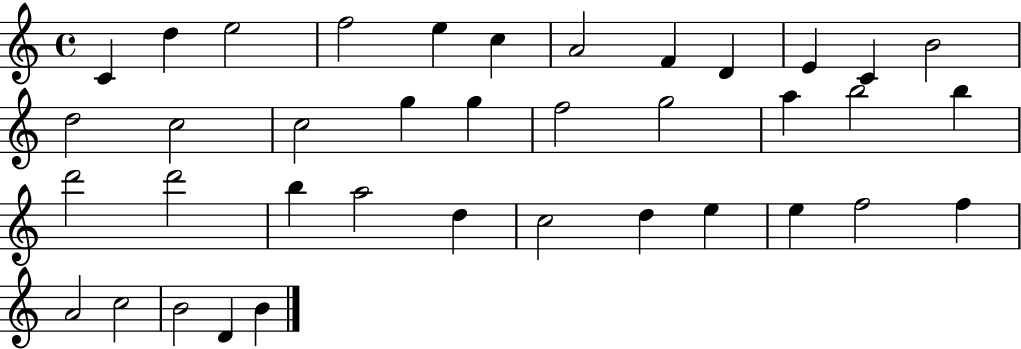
X:1
T:
M:C
L:1/8
K:C
C2 d2 e4 | f4 e2 c2 | A4 F2 D2 | E2 C2 B4 |
d4 c4 | c4 g2 g2 | f4 g4 | a2 b4 b2 |
d'4 d'4 | b2 a4 d2 | c4 d2 e2 | e2 f4 f2 |
A4 c4 | B4 D2 B2 |]